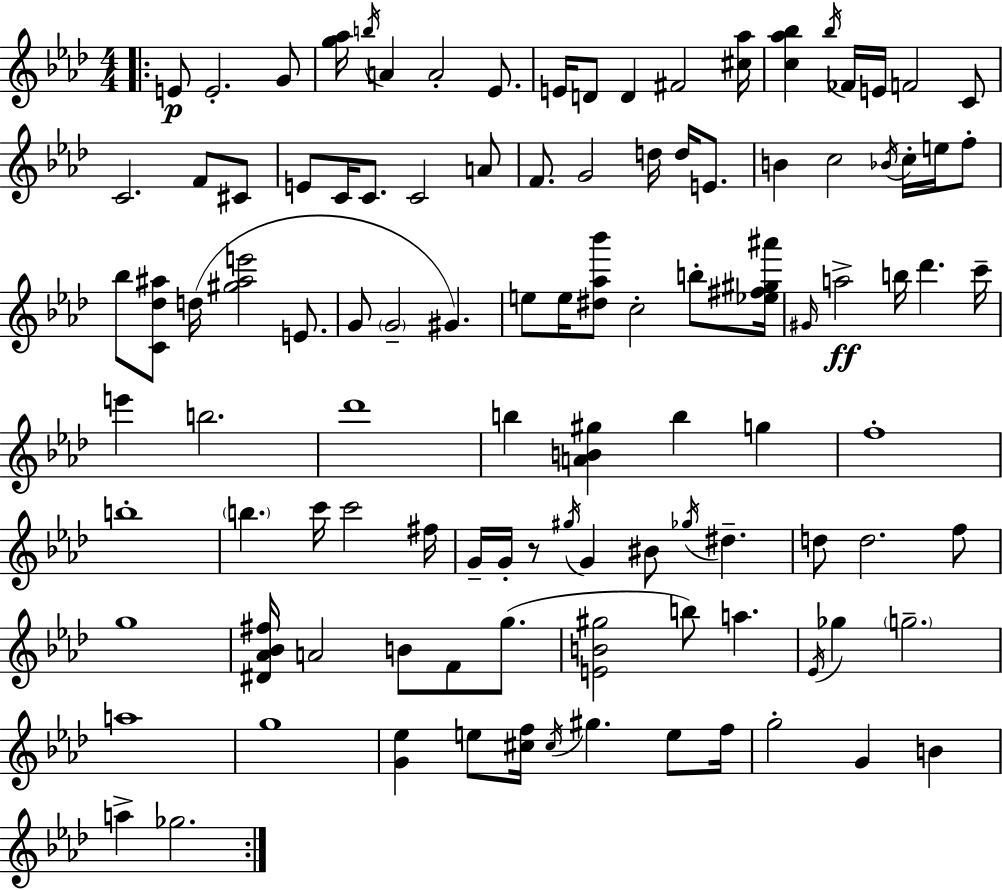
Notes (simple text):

E4/e E4/h. G4/e [G5,Ab5]/s {B5/s} A4/q A4/h Eb4/e. E4/s D4/e D4/q F#4/h [C#5,Ab5]/s [C5,Ab5,Bb5]/q {Bb5/s} Fb4/s E4/s F4/h C4/e C4/h. F4/e C#4/e E4/e C4/s C4/e. C4/h A4/e F4/e. G4/h D5/s D5/s E4/e. B4/q C5/h {Bb4/s} C5/s E5/s F5/e Bb5/e [C4,Db5,A#5]/e D5/s [G#5,A#5,E6]/h E4/e. G4/e G4/h G#4/q. E5/e E5/s [D#5,Ab5,Bb6]/e C5/h B5/e [Eb5,F#5,G#5,A#6]/s {G#4/s} A5/h B5/s Db6/q. C6/s E6/q B5/h. Db6/w B5/q [A4,B4,G#5]/q B5/q G5/q F5/w B5/w B5/q. C6/s C6/h F#5/s G4/s G4/s R/e {G#5/s} G4/q B#4/e {Gb5/s} D#5/q. D5/e D5/h. F5/e G5/w [D#4,Ab4,Bb4,F#5]/s A4/h B4/e F4/e G5/e. [E4,B4,G#5]/h B5/e A5/q. {Eb4/s} Gb5/q G5/h. A5/w G5/w [G4,Eb5]/q E5/e [C#5,F5]/s {C#5/s} G#5/q. E5/e F5/s G5/h G4/q B4/q A5/q Gb5/h.